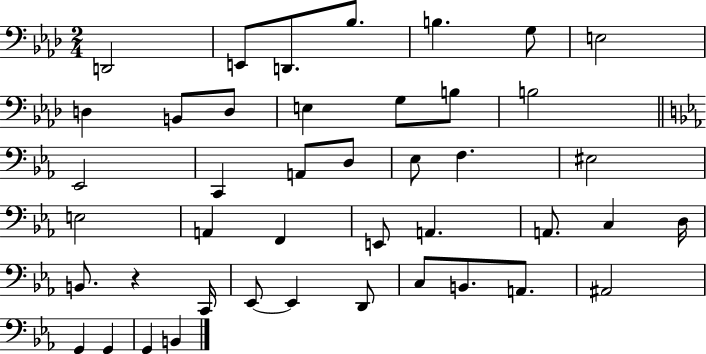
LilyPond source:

{
  \clef bass
  \numericTimeSignature
  \time 2/4
  \key aes \major
  d,2 | e,8 d,8. bes8. | b4. g8 | e2 | \break d4 b,8 d8 | e4 g8 b8 | b2 | \bar "||" \break \key c \minor ees,2 | c,4 a,8 d8 | ees8 f4. | eis2 | \break e2 | a,4 f,4 | e,8 a,4. | a,8. c4 d16 | \break b,8. r4 c,16 | ees,8~ ees,4 d,8 | c8 b,8. a,8. | ais,2 | \break g,4 g,4 | g,4 b,4 | \bar "|."
}